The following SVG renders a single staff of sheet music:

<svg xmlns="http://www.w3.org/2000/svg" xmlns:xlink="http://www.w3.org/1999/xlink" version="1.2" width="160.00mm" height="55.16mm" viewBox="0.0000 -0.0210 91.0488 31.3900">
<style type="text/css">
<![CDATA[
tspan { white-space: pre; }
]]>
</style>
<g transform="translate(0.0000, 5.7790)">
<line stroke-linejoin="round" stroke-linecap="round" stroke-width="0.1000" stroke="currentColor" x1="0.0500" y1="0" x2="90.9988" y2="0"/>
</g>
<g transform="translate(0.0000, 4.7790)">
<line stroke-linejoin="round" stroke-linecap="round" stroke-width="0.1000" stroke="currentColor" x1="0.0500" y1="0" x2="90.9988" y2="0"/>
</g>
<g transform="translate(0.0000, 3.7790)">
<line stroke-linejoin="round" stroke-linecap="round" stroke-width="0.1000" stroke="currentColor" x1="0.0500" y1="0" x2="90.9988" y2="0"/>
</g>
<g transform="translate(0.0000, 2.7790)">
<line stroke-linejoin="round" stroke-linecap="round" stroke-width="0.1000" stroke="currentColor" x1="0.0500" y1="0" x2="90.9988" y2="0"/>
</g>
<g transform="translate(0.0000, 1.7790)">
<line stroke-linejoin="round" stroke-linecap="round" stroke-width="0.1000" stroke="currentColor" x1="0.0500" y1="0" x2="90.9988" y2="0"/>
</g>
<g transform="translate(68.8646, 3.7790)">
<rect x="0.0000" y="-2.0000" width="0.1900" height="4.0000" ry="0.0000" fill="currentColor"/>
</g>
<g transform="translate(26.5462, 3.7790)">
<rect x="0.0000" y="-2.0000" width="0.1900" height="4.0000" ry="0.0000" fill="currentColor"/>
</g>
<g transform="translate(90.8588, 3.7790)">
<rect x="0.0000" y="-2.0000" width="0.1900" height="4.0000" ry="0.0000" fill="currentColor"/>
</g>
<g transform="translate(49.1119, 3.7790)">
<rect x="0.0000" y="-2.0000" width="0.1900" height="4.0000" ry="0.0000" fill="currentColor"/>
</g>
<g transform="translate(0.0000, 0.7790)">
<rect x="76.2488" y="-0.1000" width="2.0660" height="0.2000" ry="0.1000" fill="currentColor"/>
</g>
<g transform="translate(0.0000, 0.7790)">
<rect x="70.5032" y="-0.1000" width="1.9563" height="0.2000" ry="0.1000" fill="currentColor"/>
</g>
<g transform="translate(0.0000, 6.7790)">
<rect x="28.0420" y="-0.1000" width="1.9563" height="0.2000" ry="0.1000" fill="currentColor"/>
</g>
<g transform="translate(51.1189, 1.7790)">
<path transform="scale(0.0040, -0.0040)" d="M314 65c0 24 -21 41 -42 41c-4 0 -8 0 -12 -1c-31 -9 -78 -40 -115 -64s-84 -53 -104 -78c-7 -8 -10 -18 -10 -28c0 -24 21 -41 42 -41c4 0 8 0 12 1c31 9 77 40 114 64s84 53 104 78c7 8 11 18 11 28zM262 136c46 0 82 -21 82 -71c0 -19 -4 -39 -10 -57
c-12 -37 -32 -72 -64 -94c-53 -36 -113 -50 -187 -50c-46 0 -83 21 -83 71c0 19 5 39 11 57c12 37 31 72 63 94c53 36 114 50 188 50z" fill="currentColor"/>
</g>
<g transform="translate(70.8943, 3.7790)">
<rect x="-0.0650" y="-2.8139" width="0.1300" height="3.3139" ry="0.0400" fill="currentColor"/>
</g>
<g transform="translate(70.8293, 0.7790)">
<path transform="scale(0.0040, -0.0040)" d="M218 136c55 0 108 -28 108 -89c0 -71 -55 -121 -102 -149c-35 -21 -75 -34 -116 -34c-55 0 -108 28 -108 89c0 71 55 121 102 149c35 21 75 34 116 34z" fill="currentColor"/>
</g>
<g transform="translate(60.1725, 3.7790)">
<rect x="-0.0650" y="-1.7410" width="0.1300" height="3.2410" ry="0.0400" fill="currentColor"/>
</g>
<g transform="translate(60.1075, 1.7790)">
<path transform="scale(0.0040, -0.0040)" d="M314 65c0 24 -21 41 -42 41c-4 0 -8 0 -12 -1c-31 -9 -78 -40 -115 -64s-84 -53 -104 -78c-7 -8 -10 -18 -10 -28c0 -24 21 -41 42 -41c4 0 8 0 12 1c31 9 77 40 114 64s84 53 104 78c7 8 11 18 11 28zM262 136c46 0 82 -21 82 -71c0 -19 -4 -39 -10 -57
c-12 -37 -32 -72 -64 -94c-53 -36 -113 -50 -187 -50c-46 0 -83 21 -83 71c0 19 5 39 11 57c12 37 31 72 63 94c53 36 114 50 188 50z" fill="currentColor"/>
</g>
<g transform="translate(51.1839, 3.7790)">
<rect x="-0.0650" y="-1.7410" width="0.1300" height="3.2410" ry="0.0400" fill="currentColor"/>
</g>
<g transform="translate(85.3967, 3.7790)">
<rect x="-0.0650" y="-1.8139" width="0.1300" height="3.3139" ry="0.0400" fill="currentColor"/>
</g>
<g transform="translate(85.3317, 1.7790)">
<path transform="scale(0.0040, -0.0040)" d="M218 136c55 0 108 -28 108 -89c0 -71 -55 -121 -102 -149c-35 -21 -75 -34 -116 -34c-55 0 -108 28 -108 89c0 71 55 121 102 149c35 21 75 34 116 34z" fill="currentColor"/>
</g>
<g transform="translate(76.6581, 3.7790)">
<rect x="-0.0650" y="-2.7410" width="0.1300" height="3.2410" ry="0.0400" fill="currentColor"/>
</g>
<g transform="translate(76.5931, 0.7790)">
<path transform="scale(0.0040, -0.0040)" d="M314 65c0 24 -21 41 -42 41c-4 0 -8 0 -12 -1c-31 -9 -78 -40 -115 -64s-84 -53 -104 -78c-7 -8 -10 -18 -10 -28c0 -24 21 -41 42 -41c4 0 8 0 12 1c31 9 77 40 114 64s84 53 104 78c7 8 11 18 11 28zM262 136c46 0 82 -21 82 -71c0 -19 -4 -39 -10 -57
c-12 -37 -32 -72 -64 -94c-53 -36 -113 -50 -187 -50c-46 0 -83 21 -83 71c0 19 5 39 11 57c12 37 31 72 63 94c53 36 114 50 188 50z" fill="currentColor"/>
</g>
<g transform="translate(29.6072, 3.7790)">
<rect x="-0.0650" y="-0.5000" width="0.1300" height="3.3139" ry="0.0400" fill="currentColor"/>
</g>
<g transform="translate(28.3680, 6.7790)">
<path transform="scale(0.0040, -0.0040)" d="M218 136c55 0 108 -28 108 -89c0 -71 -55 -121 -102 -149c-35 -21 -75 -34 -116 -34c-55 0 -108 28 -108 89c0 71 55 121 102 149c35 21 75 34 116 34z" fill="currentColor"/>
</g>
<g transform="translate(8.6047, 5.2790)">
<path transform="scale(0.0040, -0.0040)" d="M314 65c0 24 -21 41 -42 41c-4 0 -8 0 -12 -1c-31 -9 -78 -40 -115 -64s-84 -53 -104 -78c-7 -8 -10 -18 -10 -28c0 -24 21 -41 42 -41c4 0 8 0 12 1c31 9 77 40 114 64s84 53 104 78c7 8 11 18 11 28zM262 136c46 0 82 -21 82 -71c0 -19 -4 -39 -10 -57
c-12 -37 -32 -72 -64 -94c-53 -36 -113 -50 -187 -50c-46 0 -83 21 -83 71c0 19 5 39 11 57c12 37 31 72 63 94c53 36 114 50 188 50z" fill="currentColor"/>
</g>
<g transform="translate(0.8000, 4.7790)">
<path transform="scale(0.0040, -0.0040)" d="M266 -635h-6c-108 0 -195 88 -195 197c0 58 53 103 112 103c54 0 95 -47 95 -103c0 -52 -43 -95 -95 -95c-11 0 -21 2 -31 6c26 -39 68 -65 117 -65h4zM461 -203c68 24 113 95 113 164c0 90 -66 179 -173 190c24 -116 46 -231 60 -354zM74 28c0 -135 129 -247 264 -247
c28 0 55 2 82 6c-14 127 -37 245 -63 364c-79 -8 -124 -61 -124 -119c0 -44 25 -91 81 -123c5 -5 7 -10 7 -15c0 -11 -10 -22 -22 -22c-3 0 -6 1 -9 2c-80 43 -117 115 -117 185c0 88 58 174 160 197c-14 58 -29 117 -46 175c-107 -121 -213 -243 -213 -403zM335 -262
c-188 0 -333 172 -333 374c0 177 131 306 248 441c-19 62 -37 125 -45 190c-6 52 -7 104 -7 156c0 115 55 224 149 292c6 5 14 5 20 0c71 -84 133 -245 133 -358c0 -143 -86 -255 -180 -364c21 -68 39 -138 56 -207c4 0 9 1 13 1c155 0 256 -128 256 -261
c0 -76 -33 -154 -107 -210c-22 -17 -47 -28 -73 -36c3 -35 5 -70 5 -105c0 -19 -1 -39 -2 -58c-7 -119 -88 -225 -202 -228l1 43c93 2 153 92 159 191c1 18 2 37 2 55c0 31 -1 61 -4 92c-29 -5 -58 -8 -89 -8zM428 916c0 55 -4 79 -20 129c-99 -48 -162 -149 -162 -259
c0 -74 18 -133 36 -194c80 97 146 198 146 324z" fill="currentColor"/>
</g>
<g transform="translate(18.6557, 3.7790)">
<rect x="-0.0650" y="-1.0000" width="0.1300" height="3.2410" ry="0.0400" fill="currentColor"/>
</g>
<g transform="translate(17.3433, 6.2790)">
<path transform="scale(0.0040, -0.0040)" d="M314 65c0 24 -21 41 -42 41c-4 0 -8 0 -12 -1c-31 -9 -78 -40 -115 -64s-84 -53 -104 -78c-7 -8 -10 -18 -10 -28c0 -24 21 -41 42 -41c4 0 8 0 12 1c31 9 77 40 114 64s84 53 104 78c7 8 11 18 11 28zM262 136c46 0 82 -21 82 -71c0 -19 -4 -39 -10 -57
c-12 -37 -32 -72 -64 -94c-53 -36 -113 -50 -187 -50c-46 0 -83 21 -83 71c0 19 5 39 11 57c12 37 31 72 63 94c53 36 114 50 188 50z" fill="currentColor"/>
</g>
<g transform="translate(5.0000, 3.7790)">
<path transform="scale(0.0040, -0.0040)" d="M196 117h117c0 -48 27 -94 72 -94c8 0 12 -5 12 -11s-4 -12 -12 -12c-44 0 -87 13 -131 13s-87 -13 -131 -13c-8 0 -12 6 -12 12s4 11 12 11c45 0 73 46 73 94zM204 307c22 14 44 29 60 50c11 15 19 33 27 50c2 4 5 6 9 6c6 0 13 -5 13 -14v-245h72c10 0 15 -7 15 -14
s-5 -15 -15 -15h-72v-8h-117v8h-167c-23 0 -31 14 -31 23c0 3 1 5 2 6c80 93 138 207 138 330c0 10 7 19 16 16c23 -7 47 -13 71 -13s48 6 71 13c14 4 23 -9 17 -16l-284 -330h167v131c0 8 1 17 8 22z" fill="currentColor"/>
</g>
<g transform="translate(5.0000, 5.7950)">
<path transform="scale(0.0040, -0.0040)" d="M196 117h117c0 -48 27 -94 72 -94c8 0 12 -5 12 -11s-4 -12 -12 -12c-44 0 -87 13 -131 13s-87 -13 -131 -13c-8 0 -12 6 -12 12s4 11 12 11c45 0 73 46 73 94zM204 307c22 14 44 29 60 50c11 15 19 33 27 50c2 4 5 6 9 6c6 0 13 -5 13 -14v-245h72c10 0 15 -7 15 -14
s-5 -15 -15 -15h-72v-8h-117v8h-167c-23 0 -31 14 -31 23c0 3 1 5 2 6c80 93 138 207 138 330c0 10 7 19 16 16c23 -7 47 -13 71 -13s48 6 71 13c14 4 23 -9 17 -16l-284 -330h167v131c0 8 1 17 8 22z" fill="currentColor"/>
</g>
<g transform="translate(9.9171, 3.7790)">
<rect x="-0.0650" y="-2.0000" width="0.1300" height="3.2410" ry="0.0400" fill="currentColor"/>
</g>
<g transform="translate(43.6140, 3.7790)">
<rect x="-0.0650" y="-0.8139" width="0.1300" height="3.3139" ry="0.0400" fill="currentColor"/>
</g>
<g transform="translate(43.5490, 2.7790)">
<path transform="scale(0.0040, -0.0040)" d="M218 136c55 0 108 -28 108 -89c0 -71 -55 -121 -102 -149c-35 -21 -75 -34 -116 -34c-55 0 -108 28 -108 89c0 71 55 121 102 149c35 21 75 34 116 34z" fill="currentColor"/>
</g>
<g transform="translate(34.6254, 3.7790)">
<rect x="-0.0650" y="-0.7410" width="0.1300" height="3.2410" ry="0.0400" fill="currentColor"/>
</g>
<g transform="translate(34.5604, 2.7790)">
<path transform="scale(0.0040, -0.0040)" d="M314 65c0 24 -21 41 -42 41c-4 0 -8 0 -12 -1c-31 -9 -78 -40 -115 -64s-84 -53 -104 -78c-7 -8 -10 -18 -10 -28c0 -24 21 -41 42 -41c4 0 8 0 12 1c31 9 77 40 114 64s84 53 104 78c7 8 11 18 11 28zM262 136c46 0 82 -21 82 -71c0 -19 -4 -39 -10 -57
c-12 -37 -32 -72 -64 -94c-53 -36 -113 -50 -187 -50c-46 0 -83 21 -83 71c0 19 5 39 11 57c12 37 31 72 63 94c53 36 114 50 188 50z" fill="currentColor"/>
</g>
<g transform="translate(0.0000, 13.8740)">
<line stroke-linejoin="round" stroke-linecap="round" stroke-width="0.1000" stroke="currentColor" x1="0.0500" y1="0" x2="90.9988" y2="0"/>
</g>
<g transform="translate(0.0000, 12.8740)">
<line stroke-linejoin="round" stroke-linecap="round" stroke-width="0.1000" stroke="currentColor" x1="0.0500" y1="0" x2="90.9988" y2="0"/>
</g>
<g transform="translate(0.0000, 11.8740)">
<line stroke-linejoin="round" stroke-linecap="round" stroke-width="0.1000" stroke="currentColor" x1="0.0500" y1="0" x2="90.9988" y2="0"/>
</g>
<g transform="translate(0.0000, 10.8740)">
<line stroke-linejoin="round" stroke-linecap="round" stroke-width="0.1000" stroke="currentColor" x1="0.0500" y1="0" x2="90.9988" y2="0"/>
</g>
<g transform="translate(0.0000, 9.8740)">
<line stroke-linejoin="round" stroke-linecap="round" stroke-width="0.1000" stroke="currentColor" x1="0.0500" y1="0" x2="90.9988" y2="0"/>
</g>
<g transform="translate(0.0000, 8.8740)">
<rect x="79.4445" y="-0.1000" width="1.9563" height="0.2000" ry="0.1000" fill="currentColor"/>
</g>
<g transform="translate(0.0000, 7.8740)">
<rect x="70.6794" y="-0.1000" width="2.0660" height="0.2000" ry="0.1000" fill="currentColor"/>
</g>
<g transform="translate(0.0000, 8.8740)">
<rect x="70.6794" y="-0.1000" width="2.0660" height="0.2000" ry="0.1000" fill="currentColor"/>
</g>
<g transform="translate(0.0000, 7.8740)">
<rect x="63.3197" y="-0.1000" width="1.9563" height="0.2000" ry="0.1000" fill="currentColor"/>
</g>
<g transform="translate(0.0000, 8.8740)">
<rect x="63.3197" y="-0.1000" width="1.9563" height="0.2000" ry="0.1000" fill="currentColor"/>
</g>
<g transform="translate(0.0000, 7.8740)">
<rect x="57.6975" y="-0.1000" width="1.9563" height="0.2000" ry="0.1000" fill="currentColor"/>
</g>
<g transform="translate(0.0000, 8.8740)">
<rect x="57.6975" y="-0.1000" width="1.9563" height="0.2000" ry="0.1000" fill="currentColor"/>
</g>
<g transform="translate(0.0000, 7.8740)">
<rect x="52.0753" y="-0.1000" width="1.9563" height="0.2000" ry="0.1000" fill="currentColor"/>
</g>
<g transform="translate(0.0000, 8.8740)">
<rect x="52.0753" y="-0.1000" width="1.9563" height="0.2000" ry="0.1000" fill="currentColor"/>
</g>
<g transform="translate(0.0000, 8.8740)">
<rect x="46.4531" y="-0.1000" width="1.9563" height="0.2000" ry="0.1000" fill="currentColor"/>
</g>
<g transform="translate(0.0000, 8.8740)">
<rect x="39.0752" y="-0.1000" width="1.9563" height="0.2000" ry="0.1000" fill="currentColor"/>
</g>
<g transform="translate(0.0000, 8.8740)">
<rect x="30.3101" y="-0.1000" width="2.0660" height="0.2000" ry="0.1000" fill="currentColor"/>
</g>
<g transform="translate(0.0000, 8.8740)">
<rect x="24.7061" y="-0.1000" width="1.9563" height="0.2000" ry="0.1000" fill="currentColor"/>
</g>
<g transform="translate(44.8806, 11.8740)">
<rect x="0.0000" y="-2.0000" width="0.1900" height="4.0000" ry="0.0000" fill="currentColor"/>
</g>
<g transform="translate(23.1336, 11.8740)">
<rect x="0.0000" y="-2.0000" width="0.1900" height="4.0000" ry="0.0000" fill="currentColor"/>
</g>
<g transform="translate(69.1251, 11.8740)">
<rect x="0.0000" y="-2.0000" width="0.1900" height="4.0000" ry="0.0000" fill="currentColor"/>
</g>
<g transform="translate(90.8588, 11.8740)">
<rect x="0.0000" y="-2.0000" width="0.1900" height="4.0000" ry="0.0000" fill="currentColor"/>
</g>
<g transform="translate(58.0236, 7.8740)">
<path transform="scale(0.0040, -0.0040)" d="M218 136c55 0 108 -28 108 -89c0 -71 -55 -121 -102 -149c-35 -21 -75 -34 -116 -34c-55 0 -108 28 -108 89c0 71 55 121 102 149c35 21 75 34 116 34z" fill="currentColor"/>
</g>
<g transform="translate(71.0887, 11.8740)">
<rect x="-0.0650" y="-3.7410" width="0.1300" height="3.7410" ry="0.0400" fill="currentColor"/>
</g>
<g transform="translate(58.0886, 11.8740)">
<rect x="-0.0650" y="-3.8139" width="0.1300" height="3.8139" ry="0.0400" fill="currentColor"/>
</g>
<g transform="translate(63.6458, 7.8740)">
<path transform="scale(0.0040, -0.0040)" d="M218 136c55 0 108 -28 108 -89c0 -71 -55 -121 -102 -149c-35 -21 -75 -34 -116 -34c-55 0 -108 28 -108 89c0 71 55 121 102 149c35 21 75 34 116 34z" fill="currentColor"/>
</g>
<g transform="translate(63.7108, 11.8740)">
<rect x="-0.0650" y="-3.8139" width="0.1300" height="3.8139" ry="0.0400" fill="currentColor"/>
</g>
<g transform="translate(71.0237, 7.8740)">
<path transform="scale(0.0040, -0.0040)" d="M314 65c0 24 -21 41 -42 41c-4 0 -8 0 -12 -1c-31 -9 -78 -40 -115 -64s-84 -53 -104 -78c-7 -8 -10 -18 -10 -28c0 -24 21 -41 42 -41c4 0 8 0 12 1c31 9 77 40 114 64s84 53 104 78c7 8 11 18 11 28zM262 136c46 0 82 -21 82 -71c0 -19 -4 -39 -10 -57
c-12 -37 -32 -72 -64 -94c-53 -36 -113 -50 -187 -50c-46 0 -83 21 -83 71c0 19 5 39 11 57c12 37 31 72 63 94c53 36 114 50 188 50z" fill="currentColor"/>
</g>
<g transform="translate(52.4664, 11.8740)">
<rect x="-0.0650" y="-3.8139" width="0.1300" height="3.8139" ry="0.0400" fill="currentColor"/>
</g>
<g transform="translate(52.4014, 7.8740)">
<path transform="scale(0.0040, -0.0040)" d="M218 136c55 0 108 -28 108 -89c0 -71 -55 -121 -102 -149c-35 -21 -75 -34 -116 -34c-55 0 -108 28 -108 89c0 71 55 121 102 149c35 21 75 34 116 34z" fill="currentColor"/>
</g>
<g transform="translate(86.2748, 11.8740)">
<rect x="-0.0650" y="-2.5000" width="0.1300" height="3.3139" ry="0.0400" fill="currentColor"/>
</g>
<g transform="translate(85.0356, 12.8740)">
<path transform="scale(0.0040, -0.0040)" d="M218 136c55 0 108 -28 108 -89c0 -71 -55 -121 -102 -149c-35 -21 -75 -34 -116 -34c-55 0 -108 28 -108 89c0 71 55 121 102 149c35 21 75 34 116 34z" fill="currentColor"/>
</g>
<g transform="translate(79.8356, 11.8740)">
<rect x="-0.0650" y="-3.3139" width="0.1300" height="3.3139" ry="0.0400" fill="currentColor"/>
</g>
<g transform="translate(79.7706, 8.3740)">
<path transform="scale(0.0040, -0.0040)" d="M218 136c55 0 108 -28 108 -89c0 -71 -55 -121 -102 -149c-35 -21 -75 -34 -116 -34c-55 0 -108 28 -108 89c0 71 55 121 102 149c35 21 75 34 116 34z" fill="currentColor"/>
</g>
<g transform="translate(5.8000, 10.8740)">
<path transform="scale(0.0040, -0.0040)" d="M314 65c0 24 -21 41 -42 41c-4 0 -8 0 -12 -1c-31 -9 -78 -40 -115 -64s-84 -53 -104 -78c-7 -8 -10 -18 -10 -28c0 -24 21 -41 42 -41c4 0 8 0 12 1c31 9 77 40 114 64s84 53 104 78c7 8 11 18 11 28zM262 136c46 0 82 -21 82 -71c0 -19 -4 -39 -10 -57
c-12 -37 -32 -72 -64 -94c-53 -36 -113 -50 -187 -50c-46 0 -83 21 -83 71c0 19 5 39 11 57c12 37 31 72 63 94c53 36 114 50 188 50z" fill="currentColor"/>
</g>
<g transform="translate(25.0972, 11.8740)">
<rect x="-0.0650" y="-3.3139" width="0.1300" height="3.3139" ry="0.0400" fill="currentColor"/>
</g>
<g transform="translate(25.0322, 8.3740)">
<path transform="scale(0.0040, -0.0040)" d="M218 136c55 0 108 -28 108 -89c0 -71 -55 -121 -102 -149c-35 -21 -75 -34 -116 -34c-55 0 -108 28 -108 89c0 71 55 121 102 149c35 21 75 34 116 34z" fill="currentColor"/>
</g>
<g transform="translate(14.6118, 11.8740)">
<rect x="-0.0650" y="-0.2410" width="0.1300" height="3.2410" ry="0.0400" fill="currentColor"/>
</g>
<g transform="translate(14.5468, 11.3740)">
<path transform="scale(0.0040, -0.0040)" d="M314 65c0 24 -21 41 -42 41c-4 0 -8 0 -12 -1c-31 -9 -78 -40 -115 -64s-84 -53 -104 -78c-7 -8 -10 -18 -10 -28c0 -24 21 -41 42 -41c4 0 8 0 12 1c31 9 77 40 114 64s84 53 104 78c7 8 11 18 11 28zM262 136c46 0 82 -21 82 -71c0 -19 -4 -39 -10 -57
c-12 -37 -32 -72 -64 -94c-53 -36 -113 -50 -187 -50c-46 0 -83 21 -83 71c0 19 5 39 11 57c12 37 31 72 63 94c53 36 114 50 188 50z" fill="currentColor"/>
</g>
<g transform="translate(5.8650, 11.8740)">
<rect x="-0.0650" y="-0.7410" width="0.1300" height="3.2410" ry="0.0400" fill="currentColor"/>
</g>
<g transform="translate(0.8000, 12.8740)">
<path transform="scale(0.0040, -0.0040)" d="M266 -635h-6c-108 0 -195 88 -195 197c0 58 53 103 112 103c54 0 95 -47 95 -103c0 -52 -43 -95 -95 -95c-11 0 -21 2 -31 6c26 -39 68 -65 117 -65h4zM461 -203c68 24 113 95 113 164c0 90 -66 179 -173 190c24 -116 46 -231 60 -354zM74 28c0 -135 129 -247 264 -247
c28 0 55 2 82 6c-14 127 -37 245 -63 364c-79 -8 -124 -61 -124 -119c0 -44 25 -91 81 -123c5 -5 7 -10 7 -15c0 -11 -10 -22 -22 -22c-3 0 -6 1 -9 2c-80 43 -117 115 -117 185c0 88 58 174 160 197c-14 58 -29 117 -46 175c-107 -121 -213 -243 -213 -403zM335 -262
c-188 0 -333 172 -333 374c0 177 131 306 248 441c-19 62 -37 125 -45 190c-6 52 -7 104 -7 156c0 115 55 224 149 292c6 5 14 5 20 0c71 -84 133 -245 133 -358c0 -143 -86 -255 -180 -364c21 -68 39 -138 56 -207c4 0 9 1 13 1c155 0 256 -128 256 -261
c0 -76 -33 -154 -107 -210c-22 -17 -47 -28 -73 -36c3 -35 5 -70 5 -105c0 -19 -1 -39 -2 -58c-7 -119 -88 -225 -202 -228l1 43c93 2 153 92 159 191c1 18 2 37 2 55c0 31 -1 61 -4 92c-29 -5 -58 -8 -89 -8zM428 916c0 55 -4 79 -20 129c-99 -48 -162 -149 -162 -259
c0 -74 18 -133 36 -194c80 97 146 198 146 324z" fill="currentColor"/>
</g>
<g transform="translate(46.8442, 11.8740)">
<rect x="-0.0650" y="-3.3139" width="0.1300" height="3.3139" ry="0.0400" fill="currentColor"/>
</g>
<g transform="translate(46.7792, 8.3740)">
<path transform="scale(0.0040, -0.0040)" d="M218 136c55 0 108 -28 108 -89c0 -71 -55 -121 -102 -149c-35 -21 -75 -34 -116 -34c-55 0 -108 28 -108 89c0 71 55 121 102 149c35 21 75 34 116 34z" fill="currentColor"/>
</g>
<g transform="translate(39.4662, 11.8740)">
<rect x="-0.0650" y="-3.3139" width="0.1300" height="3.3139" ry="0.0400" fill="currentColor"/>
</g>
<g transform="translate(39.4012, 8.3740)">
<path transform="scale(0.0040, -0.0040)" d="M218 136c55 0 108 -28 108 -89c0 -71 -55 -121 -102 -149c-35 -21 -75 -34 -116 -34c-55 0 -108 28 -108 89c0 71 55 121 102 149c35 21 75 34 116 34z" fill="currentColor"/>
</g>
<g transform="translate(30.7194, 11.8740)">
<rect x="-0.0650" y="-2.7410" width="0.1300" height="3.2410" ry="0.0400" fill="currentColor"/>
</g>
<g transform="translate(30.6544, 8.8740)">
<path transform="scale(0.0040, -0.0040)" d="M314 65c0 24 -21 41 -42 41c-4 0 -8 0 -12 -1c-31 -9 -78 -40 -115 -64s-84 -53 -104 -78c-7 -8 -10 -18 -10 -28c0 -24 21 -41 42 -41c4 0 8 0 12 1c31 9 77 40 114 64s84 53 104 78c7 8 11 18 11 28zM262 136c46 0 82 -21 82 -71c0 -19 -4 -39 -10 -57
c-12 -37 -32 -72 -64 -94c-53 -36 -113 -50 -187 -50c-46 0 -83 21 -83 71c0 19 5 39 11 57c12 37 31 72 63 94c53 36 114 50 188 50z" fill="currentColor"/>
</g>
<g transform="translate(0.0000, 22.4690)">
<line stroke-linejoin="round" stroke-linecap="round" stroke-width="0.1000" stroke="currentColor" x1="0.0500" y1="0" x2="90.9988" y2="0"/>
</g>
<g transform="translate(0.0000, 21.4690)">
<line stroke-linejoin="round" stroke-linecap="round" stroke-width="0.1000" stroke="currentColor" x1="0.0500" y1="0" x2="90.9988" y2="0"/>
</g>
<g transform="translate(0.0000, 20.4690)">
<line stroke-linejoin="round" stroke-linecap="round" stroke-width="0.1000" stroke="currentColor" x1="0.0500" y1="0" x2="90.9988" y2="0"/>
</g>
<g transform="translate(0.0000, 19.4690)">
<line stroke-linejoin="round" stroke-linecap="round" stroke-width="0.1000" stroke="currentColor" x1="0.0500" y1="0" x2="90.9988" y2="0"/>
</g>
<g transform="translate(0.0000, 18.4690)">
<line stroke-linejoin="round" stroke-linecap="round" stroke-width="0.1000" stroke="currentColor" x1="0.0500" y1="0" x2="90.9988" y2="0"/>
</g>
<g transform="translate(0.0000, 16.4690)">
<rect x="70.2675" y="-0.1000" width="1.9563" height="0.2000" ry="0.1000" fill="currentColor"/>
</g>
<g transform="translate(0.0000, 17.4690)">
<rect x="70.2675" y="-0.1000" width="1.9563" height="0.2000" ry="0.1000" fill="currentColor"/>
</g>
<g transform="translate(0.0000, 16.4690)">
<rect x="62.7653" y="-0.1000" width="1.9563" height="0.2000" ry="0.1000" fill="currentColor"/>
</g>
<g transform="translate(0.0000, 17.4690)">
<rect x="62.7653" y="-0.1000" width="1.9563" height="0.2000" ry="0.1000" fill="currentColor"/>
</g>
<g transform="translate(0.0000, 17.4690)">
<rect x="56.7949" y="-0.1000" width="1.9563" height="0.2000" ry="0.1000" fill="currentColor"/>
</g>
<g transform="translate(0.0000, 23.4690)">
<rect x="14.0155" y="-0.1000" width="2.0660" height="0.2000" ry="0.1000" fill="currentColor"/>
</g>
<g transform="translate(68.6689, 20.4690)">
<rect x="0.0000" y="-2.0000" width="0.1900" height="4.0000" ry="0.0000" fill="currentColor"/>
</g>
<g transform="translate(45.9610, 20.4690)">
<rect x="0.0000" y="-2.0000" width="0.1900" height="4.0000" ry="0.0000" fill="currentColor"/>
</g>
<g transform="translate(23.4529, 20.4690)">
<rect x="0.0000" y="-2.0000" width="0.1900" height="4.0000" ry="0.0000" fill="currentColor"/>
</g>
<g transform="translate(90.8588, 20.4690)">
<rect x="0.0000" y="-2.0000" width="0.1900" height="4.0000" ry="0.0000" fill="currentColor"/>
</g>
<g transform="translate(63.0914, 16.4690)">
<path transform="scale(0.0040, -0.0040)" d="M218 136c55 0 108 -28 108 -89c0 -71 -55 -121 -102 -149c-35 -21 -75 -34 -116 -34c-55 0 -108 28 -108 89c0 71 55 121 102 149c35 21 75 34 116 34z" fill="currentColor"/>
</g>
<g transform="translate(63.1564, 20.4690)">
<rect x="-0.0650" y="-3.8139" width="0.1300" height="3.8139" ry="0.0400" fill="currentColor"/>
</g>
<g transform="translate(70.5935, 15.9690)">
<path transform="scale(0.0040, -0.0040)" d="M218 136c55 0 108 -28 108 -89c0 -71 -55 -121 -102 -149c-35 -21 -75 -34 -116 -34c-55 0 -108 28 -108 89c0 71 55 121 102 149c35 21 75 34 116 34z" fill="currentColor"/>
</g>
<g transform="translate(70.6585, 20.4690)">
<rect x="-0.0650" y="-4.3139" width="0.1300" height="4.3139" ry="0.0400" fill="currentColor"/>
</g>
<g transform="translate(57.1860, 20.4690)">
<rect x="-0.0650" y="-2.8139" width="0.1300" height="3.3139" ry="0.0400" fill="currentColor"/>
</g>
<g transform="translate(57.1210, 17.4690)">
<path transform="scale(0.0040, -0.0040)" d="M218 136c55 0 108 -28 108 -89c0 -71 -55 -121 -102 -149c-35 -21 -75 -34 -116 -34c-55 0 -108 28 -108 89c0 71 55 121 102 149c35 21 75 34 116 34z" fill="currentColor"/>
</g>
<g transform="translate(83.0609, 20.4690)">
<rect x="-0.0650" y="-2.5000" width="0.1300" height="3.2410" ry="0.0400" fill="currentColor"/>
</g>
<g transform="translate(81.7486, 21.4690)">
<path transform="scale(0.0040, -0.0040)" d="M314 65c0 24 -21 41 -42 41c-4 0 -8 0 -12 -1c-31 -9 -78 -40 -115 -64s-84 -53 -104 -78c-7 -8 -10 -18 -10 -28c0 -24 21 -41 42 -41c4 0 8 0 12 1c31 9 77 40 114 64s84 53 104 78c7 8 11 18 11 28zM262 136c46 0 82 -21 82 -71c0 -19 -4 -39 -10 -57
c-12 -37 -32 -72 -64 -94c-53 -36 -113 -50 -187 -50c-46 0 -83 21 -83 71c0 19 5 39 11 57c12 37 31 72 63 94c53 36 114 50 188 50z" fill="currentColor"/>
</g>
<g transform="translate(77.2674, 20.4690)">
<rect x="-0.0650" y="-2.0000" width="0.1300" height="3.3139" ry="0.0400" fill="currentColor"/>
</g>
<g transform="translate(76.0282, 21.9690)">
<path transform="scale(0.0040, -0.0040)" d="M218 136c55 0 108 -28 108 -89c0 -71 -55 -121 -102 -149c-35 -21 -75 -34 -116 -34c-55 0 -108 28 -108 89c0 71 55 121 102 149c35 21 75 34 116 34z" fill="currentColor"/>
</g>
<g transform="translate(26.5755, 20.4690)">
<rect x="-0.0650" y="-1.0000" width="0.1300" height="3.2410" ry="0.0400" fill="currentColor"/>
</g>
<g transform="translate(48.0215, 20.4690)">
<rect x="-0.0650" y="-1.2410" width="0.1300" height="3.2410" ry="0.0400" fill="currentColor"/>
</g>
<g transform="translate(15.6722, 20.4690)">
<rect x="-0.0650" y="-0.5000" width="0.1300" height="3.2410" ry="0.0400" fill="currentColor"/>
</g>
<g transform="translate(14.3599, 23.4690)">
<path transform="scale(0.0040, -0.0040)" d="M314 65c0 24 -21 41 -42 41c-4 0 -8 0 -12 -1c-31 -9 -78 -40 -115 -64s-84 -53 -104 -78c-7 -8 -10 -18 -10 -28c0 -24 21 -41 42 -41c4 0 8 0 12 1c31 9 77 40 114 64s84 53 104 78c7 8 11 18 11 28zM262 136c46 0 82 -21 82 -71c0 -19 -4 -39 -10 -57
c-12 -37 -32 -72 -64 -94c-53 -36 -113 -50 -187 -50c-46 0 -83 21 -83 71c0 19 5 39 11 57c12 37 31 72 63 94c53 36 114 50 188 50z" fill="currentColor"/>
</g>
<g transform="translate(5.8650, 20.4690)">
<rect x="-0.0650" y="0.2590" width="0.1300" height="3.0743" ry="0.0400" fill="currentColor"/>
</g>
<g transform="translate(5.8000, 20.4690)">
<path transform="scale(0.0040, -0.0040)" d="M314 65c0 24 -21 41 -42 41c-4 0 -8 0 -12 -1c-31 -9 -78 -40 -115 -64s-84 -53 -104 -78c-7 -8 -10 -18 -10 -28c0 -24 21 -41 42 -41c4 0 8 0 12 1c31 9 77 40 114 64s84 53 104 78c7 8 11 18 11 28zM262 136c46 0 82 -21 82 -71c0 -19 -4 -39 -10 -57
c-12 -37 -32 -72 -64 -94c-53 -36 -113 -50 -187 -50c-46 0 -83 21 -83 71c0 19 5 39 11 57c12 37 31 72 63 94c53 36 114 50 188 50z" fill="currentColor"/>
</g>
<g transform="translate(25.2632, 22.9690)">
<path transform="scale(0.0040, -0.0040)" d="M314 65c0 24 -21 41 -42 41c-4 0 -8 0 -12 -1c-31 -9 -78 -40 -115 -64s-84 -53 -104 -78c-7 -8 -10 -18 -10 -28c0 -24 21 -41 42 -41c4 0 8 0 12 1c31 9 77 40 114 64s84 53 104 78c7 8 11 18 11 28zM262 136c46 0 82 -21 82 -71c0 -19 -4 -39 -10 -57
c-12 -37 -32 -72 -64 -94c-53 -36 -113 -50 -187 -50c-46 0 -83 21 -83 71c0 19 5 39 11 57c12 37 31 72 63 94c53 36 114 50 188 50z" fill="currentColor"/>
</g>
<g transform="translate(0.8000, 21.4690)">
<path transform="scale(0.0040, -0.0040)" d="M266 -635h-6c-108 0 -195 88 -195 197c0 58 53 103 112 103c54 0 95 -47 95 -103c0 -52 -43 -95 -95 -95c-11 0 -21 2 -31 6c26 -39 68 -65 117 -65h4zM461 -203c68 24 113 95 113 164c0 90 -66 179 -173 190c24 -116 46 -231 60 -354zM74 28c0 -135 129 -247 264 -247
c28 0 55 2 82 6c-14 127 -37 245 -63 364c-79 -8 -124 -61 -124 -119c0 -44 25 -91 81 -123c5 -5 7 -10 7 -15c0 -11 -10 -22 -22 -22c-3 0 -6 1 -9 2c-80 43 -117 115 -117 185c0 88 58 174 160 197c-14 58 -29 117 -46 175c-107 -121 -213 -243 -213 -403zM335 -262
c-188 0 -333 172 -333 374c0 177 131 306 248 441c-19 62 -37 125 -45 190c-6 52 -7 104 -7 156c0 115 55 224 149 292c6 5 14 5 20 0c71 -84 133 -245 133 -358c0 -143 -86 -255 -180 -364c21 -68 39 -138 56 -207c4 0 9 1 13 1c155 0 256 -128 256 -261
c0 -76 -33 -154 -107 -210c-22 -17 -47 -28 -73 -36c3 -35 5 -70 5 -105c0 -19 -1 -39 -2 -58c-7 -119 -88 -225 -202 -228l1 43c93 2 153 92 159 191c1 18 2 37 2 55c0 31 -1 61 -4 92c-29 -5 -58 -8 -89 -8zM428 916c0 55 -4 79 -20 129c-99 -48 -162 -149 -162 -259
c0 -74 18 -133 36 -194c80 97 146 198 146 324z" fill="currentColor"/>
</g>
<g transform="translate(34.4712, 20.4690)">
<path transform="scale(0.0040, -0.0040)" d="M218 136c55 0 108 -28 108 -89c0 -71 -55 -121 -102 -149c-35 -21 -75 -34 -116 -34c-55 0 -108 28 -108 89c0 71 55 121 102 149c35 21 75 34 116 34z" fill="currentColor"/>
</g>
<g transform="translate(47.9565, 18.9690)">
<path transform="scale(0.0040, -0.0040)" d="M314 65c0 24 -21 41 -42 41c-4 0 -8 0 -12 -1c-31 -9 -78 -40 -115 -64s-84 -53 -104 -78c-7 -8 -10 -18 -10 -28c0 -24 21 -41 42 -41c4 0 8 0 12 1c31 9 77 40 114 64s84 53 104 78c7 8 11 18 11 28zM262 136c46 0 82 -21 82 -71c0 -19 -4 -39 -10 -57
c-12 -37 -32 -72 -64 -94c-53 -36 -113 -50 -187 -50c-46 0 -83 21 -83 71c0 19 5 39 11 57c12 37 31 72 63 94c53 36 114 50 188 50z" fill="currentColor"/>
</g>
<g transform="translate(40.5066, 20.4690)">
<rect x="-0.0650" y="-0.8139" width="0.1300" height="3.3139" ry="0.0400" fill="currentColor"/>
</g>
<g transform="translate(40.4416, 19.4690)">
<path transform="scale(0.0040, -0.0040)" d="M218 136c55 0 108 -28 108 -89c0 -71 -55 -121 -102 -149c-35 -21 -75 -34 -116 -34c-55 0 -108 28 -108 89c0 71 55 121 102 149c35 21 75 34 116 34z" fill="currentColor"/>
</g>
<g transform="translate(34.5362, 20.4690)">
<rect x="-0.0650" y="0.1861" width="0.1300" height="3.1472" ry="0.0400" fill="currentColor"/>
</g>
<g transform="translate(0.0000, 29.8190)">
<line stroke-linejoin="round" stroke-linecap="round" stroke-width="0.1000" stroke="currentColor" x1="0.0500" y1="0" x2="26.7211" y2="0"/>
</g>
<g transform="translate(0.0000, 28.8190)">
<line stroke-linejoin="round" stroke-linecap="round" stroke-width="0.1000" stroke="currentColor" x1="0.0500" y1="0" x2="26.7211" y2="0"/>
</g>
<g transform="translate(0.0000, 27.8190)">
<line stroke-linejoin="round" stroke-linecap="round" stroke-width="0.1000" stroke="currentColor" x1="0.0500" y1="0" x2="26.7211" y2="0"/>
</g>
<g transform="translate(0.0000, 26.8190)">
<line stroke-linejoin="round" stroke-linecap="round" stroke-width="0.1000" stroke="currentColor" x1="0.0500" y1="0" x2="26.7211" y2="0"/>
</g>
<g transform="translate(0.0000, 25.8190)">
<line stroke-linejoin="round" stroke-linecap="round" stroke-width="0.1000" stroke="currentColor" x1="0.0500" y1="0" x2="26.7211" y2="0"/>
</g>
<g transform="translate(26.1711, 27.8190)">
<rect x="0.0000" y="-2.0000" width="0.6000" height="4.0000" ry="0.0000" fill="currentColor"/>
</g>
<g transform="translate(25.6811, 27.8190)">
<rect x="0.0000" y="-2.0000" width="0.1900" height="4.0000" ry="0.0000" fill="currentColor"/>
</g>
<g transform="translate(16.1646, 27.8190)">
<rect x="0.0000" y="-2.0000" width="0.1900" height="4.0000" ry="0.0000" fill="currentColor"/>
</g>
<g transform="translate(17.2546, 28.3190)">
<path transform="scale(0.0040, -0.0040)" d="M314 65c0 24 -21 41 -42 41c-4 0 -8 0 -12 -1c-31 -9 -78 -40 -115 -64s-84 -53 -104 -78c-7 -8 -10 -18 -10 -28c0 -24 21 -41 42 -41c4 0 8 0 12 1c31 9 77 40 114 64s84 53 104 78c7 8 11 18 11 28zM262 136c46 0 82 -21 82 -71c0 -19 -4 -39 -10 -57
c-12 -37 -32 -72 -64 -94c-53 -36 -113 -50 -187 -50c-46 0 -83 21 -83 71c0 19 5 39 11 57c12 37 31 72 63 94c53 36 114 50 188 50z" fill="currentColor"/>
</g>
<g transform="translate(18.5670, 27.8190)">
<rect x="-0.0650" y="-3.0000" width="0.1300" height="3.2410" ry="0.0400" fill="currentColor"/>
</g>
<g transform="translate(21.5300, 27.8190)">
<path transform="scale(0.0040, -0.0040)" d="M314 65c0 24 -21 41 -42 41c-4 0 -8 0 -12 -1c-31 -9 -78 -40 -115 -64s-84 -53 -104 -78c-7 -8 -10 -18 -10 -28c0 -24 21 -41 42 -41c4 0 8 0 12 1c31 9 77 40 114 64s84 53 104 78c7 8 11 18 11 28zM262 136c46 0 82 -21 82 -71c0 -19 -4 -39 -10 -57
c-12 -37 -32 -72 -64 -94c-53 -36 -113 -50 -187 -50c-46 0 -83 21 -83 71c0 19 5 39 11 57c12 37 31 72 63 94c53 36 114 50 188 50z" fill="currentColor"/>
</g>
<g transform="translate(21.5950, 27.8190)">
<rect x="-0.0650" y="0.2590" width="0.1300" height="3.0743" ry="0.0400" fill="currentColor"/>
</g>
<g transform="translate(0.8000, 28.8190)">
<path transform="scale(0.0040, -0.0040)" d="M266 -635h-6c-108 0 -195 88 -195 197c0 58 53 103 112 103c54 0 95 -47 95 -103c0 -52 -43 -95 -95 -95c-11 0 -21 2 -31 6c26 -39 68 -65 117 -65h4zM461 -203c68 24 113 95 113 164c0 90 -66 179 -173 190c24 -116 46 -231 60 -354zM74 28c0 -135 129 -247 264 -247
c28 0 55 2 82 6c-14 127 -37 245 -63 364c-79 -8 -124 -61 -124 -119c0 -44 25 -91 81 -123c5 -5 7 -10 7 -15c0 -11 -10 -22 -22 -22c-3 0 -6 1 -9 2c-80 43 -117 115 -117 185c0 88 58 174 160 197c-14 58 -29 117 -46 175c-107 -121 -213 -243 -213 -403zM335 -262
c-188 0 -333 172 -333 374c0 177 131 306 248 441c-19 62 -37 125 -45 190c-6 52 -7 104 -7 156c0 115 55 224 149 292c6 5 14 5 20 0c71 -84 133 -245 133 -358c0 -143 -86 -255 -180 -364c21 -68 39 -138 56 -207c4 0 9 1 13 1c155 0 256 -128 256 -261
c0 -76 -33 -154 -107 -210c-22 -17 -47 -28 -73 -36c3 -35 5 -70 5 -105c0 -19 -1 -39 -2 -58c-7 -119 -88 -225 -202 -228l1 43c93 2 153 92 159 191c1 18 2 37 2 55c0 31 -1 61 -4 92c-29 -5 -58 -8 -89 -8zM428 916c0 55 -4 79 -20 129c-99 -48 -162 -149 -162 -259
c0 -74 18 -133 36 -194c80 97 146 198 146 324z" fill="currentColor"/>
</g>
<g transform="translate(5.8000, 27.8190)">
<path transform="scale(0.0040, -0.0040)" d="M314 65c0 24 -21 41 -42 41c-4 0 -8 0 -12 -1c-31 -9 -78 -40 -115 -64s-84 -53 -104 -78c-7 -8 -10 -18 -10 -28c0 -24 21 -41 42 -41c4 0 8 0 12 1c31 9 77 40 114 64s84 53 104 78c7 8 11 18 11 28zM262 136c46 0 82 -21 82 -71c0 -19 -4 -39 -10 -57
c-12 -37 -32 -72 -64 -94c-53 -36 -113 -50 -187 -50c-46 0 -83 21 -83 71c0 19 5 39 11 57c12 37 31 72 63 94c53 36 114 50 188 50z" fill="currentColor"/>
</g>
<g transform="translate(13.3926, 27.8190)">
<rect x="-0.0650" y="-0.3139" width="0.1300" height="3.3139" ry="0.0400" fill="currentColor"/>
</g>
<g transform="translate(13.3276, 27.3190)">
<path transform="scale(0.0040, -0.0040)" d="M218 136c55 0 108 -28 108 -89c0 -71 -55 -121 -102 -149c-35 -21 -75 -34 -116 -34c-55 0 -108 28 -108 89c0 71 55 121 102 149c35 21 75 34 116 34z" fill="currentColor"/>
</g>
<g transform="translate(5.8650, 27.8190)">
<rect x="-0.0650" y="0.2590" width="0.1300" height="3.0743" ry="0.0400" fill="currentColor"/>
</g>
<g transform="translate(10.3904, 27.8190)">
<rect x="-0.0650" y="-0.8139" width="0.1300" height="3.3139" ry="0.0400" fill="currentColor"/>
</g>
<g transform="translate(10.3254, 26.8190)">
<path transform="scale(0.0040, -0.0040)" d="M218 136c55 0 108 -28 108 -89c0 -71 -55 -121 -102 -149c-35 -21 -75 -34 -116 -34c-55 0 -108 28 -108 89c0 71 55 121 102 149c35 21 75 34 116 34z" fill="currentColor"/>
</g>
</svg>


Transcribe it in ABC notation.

X:1
T:
M:4/4
L:1/8
K:C
F4 D4 | C2 d4 d2 | f4 f4 | a2 a4 f2 |
d4 c4 | b2 a4 b2 | b2 c'2 c'2 c'2 | c'4 b2 G2 |
B4 C4 | D4 B2 d2 | e4 a2 c'2 | d'2 F2 G4 |
B4 d2 c2 | A4 B4 |]